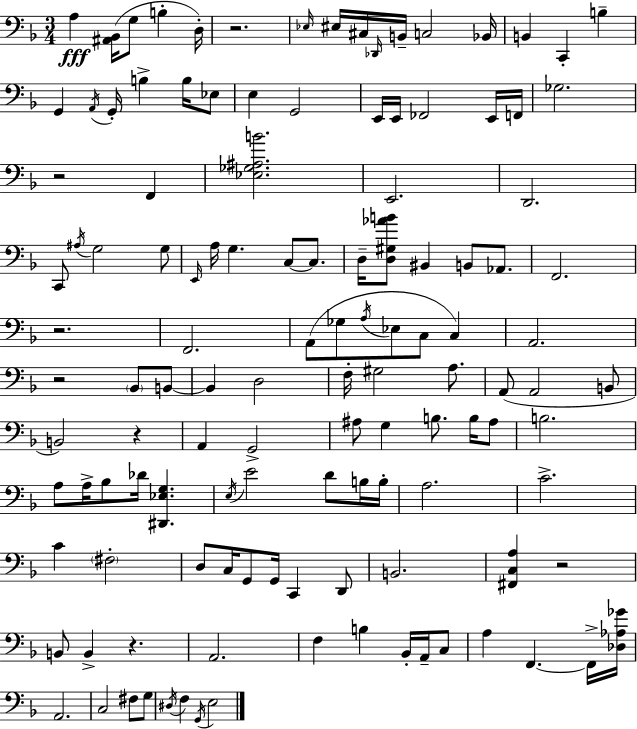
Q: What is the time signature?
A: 3/4